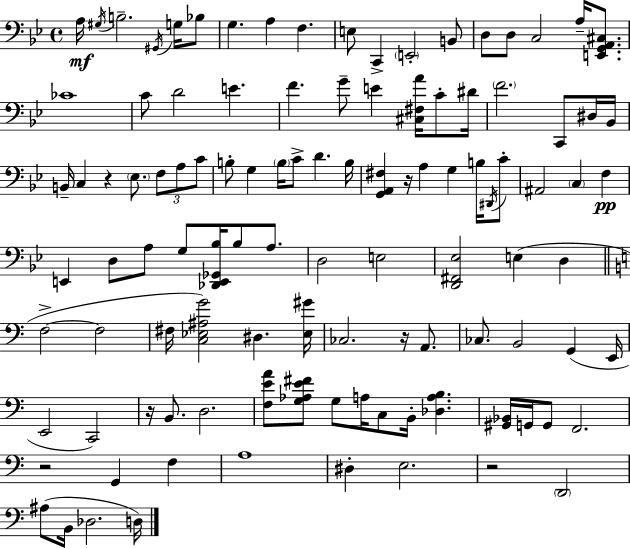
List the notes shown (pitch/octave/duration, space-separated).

A3/s {G#3/s} B3/h. {G#2/s} G3/s Bb3/e G3/q. A3/q F3/q. E3/e C2/q E2/h B2/e D3/e D3/e C3/h A3/s [E2,G2,A2,C#3]/e. Cb4/w C4/e D4/h E4/q. F4/q. G4/e E4/q [C#3,F#3,A4]/s C4/e D#4/s F4/h. C2/e D#3/s Bb2/s B2/s C3/q R/q Eb3/e. 3(F3/e A3/e C4/e) B3/e G3/q B3/s C4/e D4/q. B3/s [G2,A2,F#3]/q R/s A3/q G3/q B3/s {D#2/s} C4/e A#2/h C3/q F3/q E2/q D3/e A3/e G3/e [Db2,E2,Gb2,Bb3]/s Bb3/e A3/e. D3/h E3/h [D2,F#2,Eb3]/h E3/q D3/q F3/h F3/h F#3/s [C3,Eb3,A#3,G4]/h D#3/q. [Eb3,G#4]/s Cb3/h. R/s A2/e. Cb3/e. B2/h G2/q E2/s E2/h C2/h R/s B2/e. D3/h. [F3,E4,A4]/e [G3,Ab3,E4,F#4]/e G3/e A3/s C3/e B2/s [Db3,A3,B3]/q. [G#2,Bb2]/s G2/s G2/e F2/h. R/h G2/q F3/q A3/w D#3/q E3/h. R/h D2/h A#3/e B2/s Db3/h. D3/s